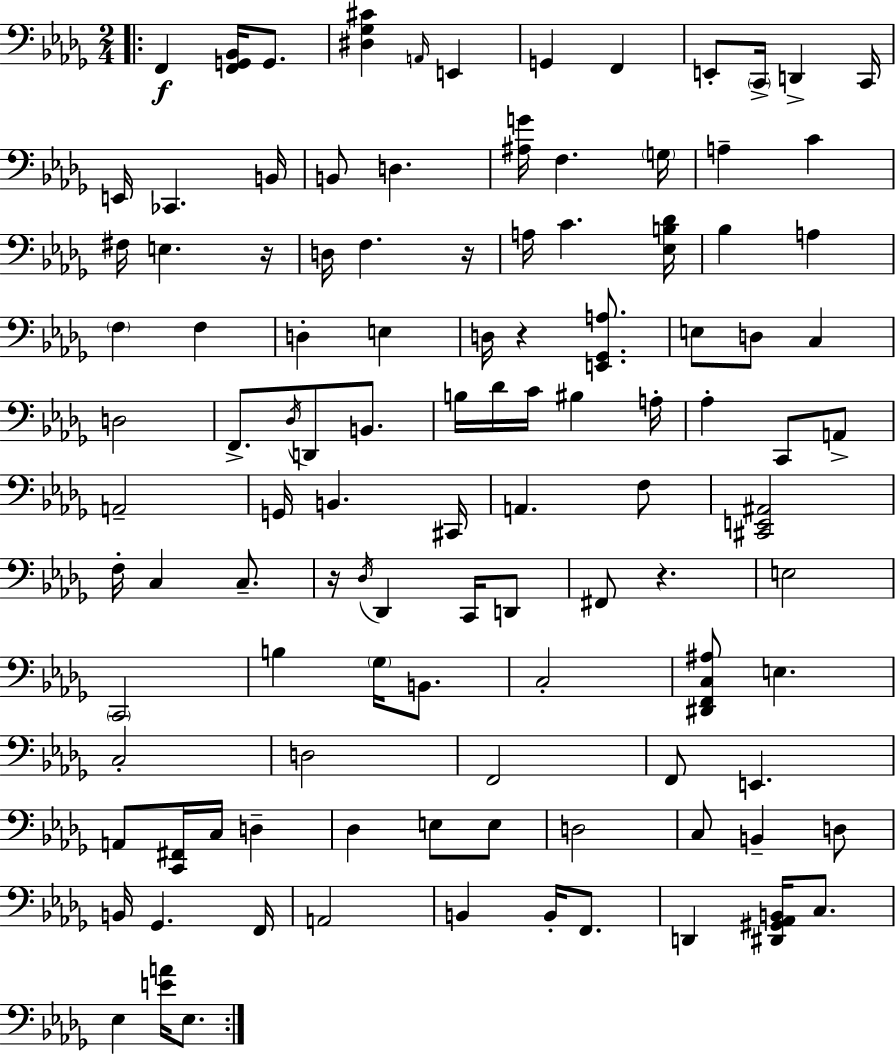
F2/q [F2,G2,Bb2]/s G2/e. [D#3,Gb3,C#4]/q {A2/s} E2/q G2/q F2/q E2/e C2/s D2/q C2/s E2/s Cb2/q. B2/s B2/e D3/q. [A#3,G4]/s F3/q. G3/s A3/q C4/q F#3/s E3/q. R/s D3/s F3/q. R/s A3/s C4/q. [Eb3,B3,Db4]/s Bb3/q A3/q F3/q F3/q D3/q E3/q D3/s R/q [E2,Gb2,A3]/e. E3/e D3/e C3/q D3/h F2/e. {Db3/s} D2/e B2/e. B3/s Db4/s C4/s B#3/q A3/s Ab3/q C2/e A2/e A2/h G2/s B2/q. C#2/s A2/q. F3/e [C#2,E2,A#2]/h F3/s C3/q C3/e. R/s {Db3/s} Db2/q C2/s D2/e F#2/e R/q. E3/h C2/h B3/q Gb3/s B2/e. C3/h [D#2,F2,C3,A#3]/e E3/q. C3/h D3/h F2/h F2/e E2/q. A2/e [C2,F#2]/s C3/s D3/q Db3/q E3/e E3/e D3/h C3/e B2/q D3/e B2/s Gb2/q. F2/s A2/h B2/q B2/s F2/e. D2/q [D#2,G#2,Ab2,B2]/s C3/e. Eb3/q [E4,A4]/s Eb3/e.